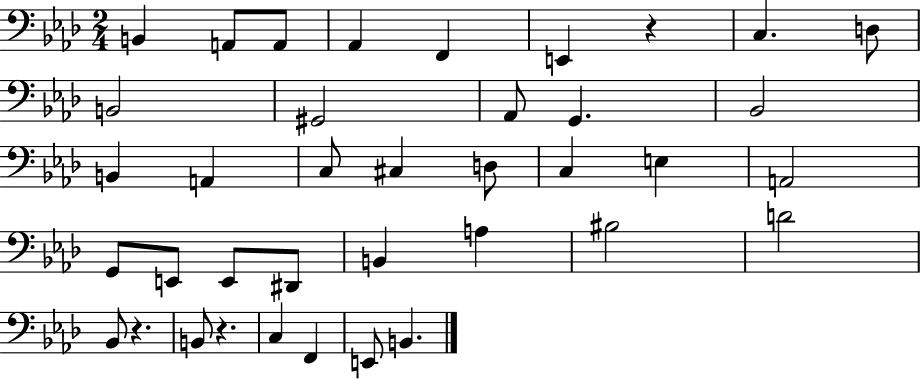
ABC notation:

X:1
T:
M:2/4
L:1/8
K:Ab clef=bass
=B,,2 =A,, =A,, | A,,2 F,,2 | =E,,2 z2 | C,3 =D, |
=B,,4 | ^G,,4 | A,, G,,3 | B,,4 |
=B,,2 =A,,2 | C, ^C,2 =D, | C,2 =E,2 | =A,,4 |
G,, =E,, =E,, ^D,, | =B,,2 =A,2 | ^B,4 | =D4 |
B,, z3 | =B,, z3 | C,2 F,,2 | =E,, =B,,3 |]